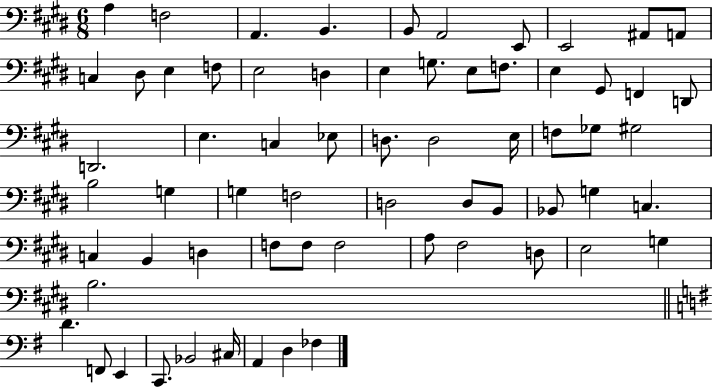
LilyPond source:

{
  \clef bass
  \numericTimeSignature
  \time 6/8
  \key e \major
  a4 f2 | a,4. b,4. | b,8 a,2 e,8 | e,2 ais,8 a,8 | \break c4 dis8 e4 f8 | e2 d4 | e4 g8. e8 f8. | e4 gis,8 f,4 d,8 | \break d,2. | e4. c4 ees8 | d8. d2 e16 | f8 ges8 gis2 | \break b2 g4 | g4 f2 | d2 d8 b,8 | bes,8 g4 c4. | \break c4 b,4 d4 | f8 f8 f2 | a8 fis2 d8 | e2 g4 | \break b2. | \bar "||" \break \key g \major d'4. f,8 e,4 | c,8. bes,2 cis16 | a,4 d4 fes4 | \bar "|."
}